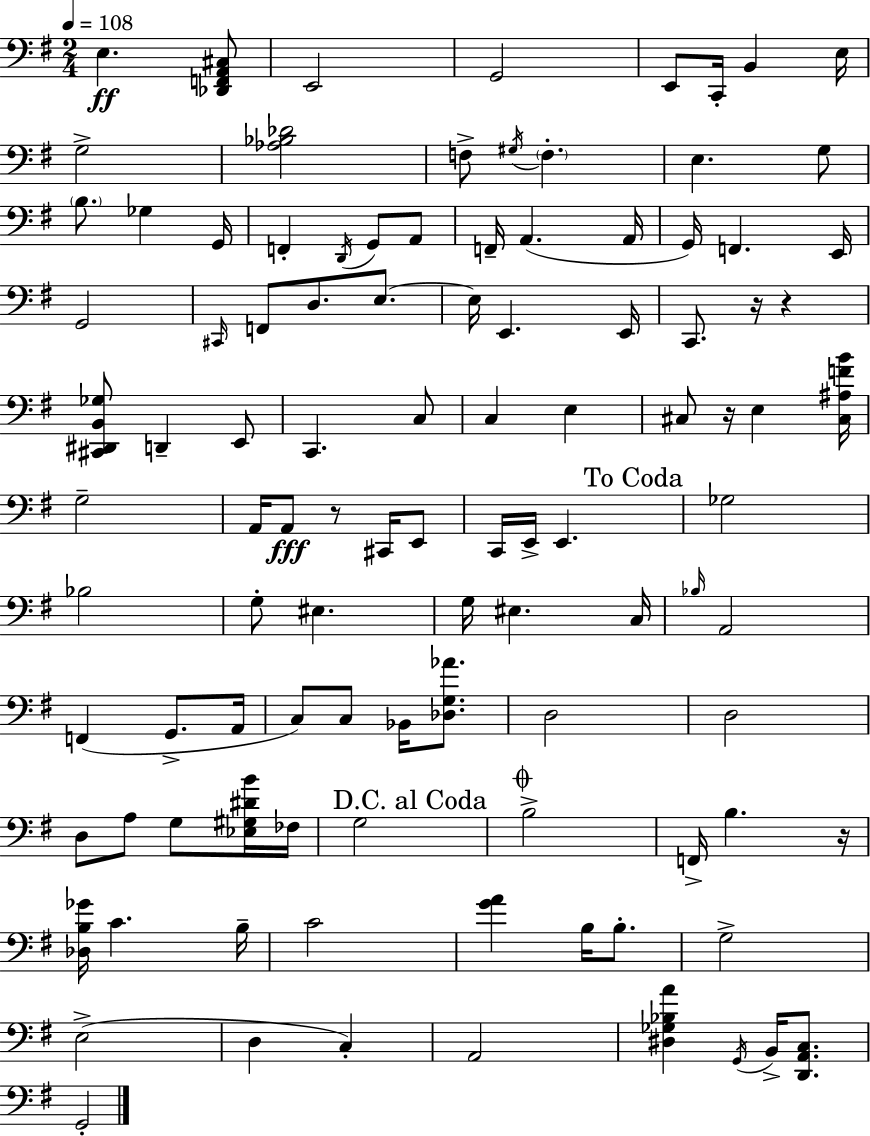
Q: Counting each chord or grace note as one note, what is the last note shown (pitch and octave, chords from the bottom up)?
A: G2